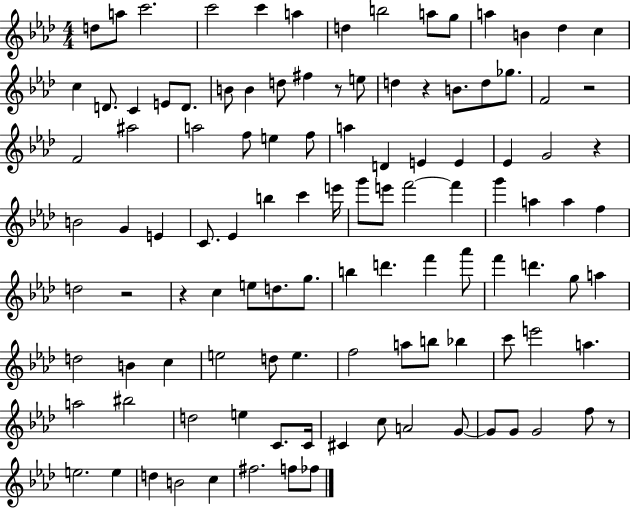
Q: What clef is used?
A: treble